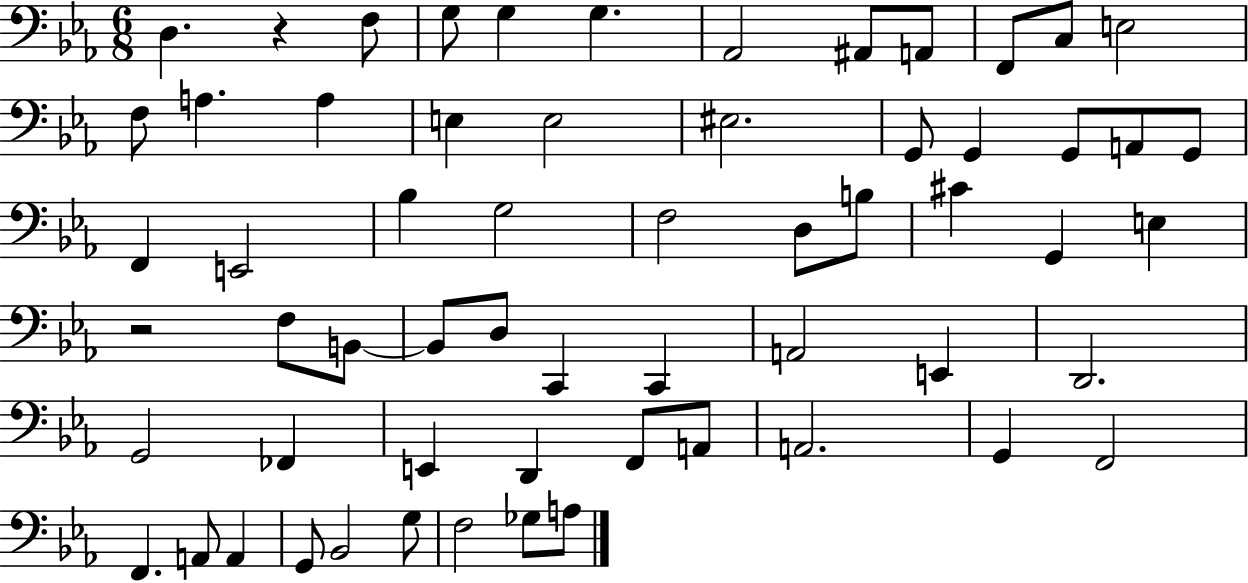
{
  \clef bass
  \numericTimeSignature
  \time 6/8
  \key ees \major
  d4. r4 f8 | g8 g4 g4. | aes,2 ais,8 a,8 | f,8 c8 e2 | \break f8 a4. a4 | e4 e2 | eis2. | g,8 g,4 g,8 a,8 g,8 | \break f,4 e,2 | bes4 g2 | f2 d8 b8 | cis'4 g,4 e4 | \break r2 f8 b,8~ | b,8 d8 c,4 c,4 | a,2 e,4 | d,2. | \break g,2 fes,4 | e,4 d,4 f,8 a,8 | a,2. | g,4 f,2 | \break f,4. a,8 a,4 | g,8 bes,2 g8 | f2 ges8 a8 | \bar "|."
}